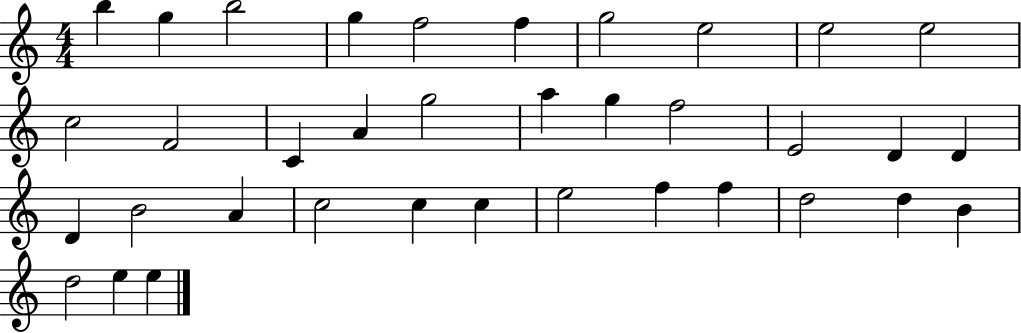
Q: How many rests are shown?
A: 0